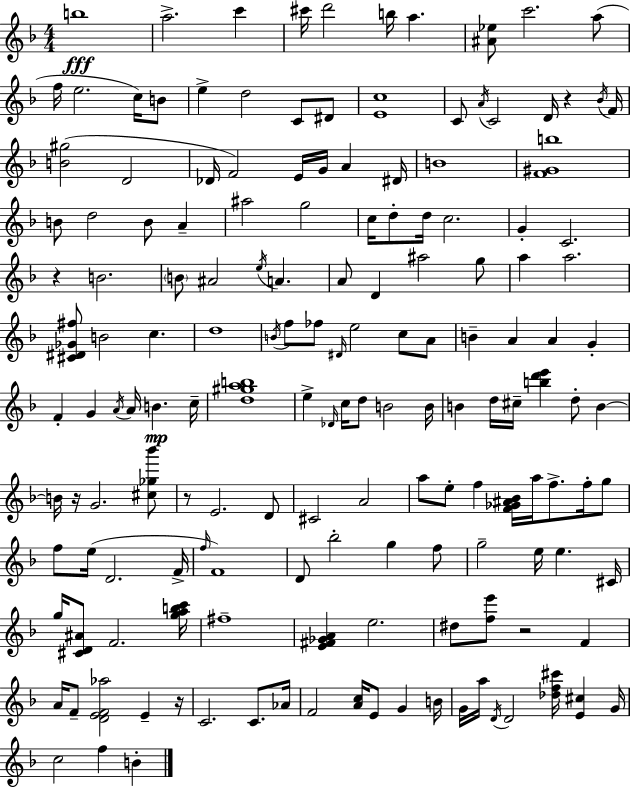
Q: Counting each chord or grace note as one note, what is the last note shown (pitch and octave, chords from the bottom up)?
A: B4